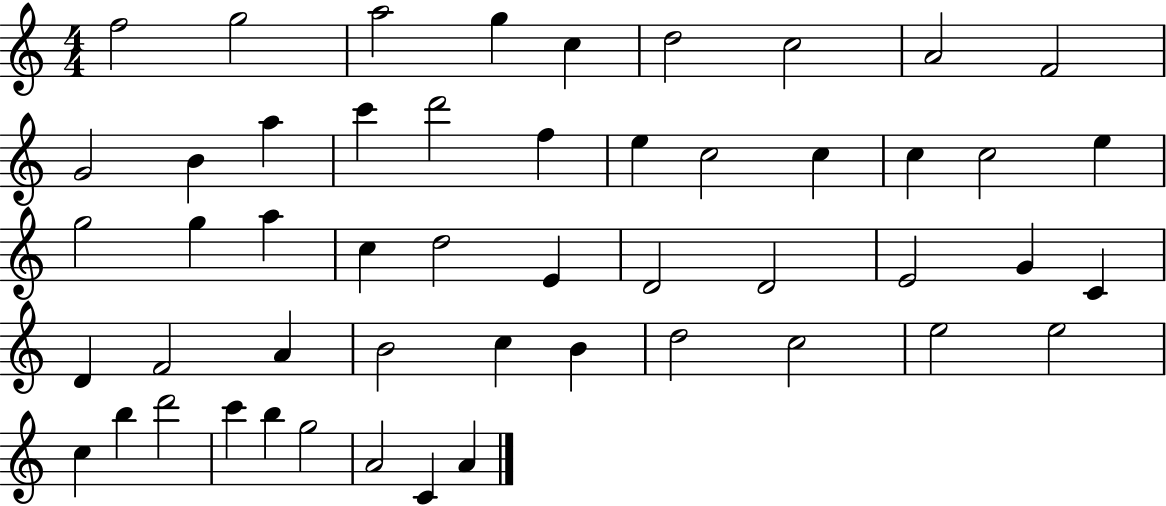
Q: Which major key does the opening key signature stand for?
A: C major